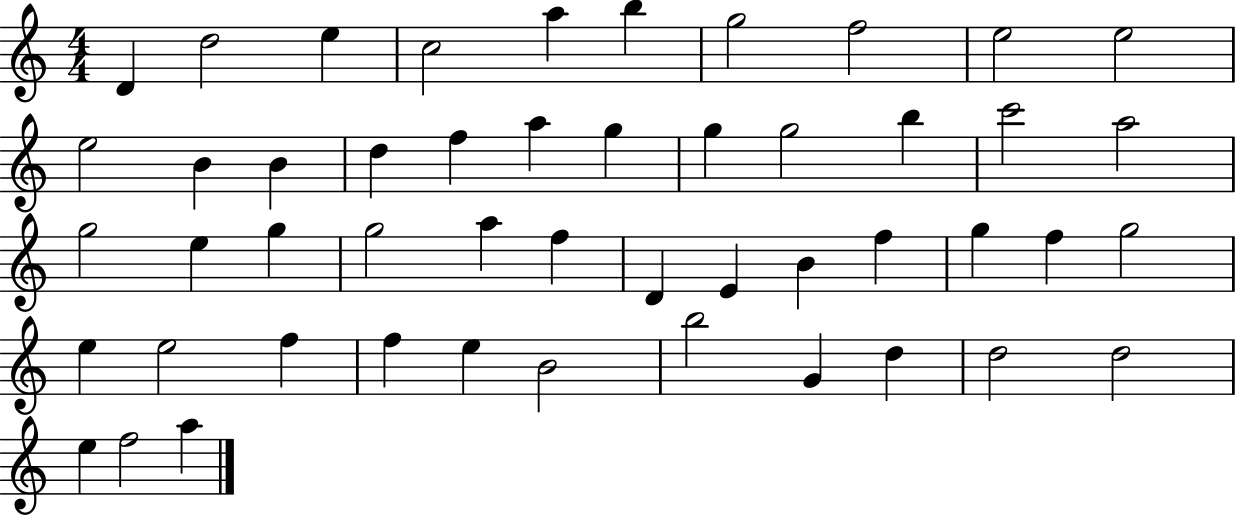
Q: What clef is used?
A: treble